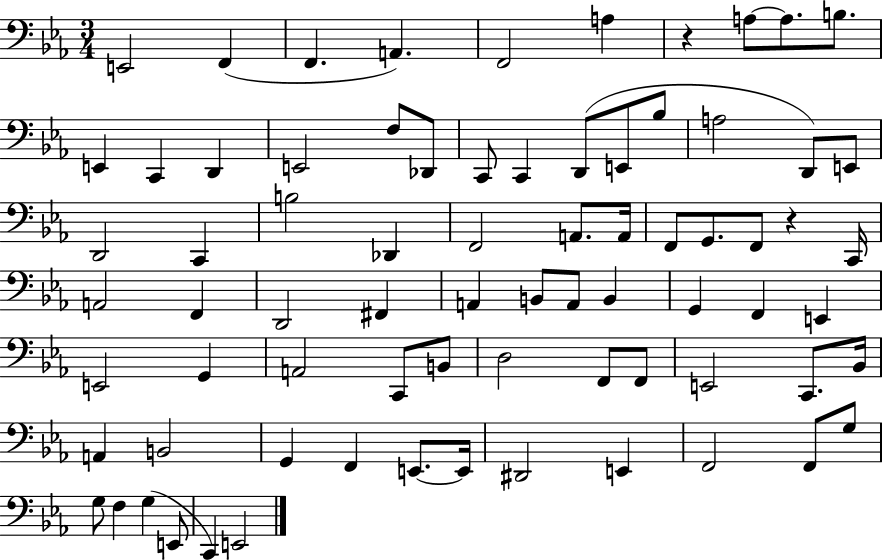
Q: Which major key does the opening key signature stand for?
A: Eb major